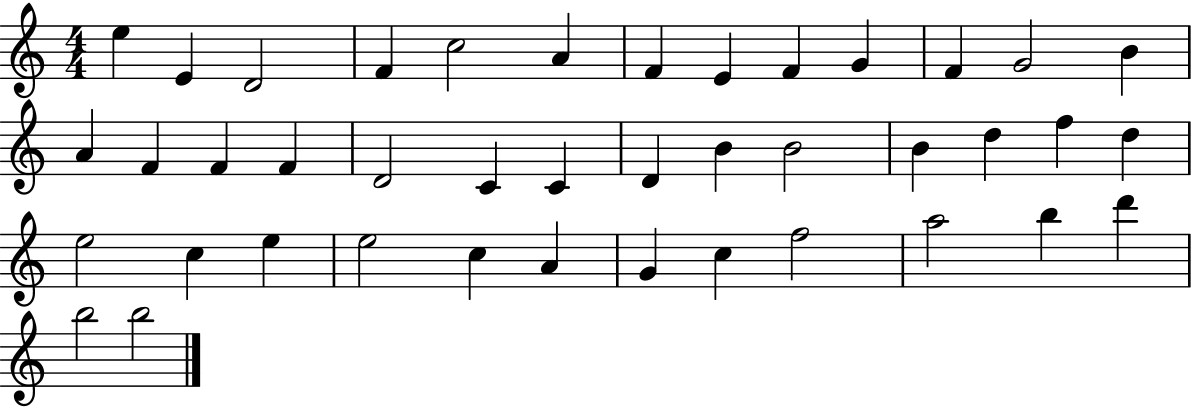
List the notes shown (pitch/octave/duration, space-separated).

E5/q E4/q D4/h F4/q C5/h A4/q F4/q E4/q F4/q G4/q F4/q G4/h B4/q A4/q F4/q F4/q F4/q D4/h C4/q C4/q D4/q B4/q B4/h B4/q D5/q F5/q D5/q E5/h C5/q E5/q E5/h C5/q A4/q G4/q C5/q F5/h A5/h B5/q D6/q B5/h B5/h